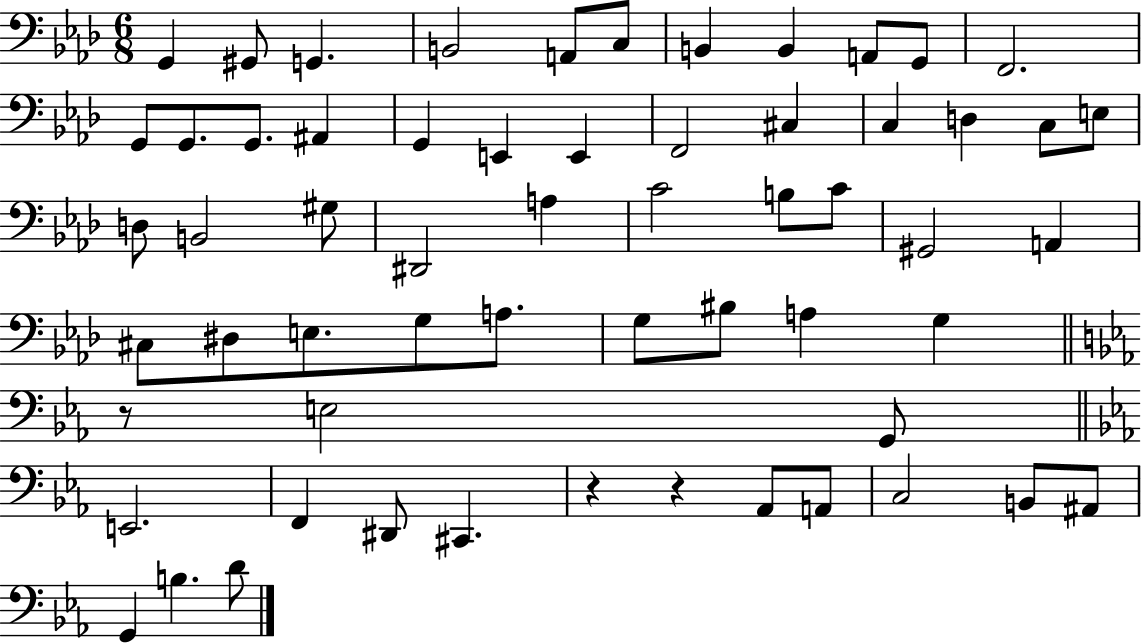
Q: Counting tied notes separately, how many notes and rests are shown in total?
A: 60